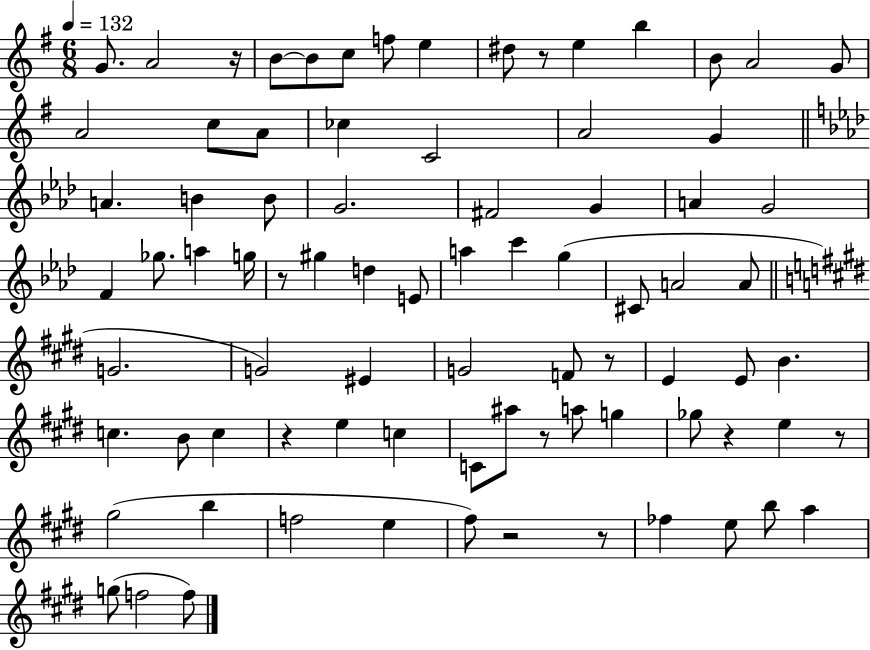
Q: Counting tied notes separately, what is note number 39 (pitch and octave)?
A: C#4